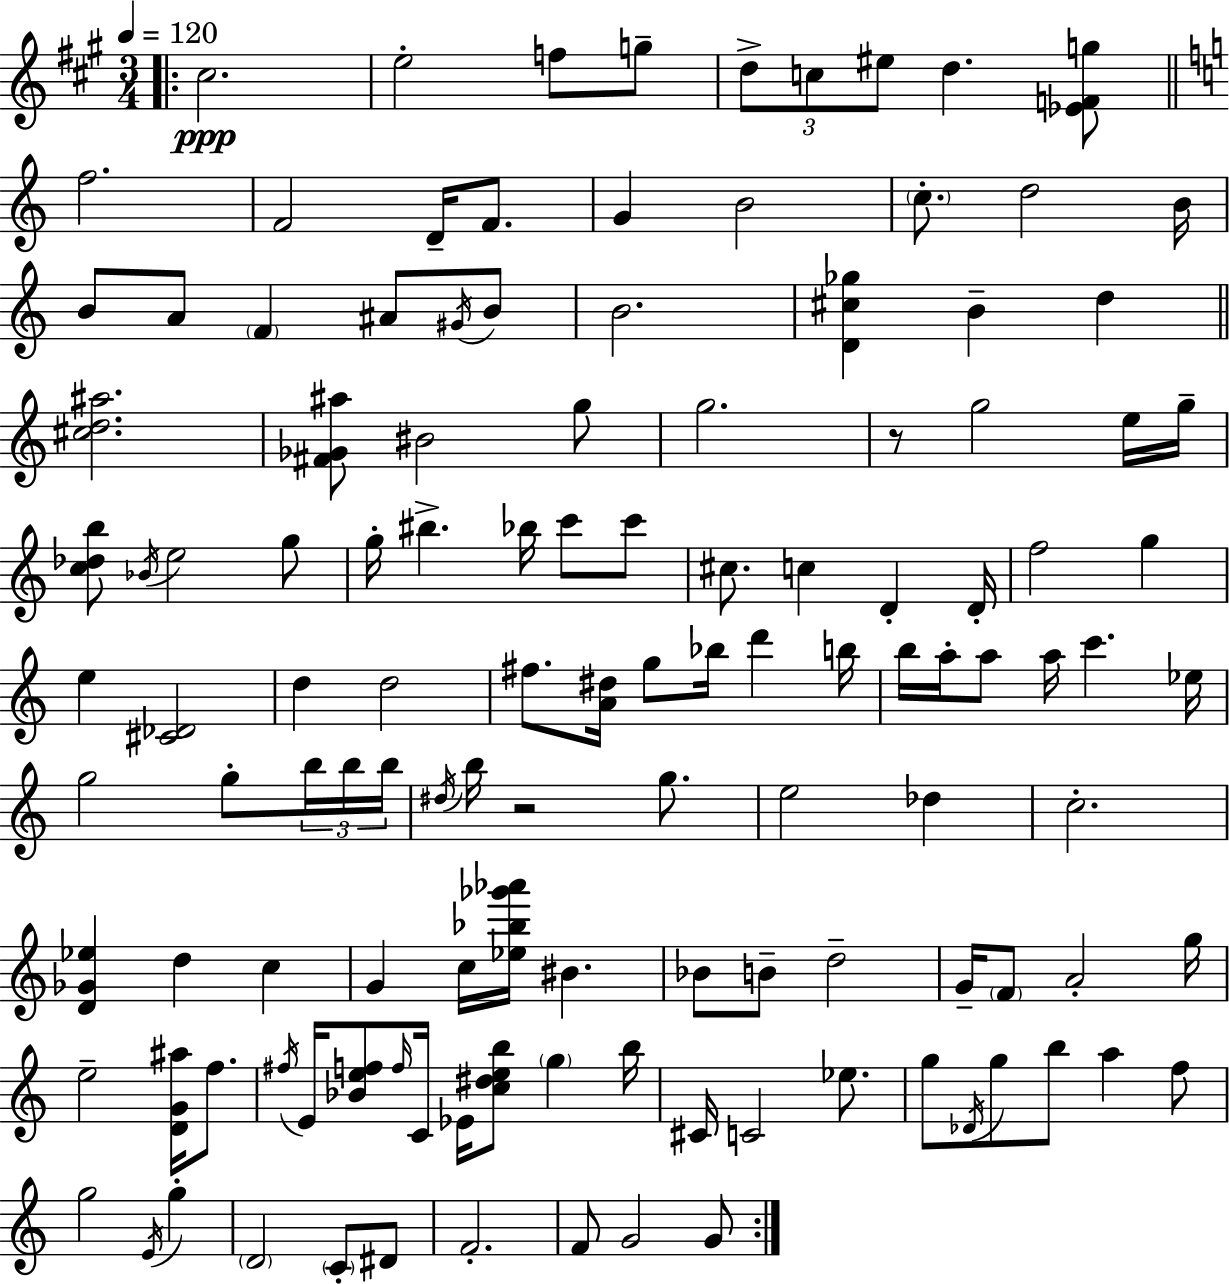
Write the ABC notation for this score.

X:1
T:
M:3/4
L:1/8
Q:1/4=120
K:A
|: !ppp!c6 | .e4 =f !tenuto!=g | (3!accent!d =c ^e d3 [_E=F=g] ||
K:Am
f6 | F4 !tenuto!D/2 F3/2 | G2 B4 | .c3/2 d4 B/2 |
B A F2 ^A {/^G/2} B | B6 | [D^c_g]2 !tenuto!B2 d2 ||
K:C
[^cd^a]6 | [^F_G^a] ^B4 =g | g6 | z g4 e/2 !tenuto!g/2 |
[c_db] {/_B/2} e4 g | .g/2 !accent!^b3 _b/2 c' c' | ^c3/2 =c2 .D2 .D/2 | f4 g2 |
e2 [^C_D]4 | d2 d4 | ^f3/2 [A^d]/2 g _b/2 =d'2 =b/2 | b/2 .a/2 a a/2 c'3 _e/2 |
g4 .g (3b/2 b/2 b/2 | {/^d/2} b/2 z4 g3/2 | e4 _d2 | .c6 |
[D_G_e]2 d2 c2 | G2 c/2 [_e_b_g'_a']/2 ^B3 | _B !tenuto!=B !tenuto!d4 | !tenuto!G/2 F .A4 g/2 |
!tenuto!e4 [DG^a]/2 f3/2 | {/^f/2} E/2 [_Be=f] {=f/2} C/2 _E/2 [c^d=e=b] g2 =b/2 | ^C/2 =C4 _e3/2 | g {/_D/2} g b a2 f |
g4 {/E/2} .g2 | D4 .C ^D | .F6 | F G4 G :|